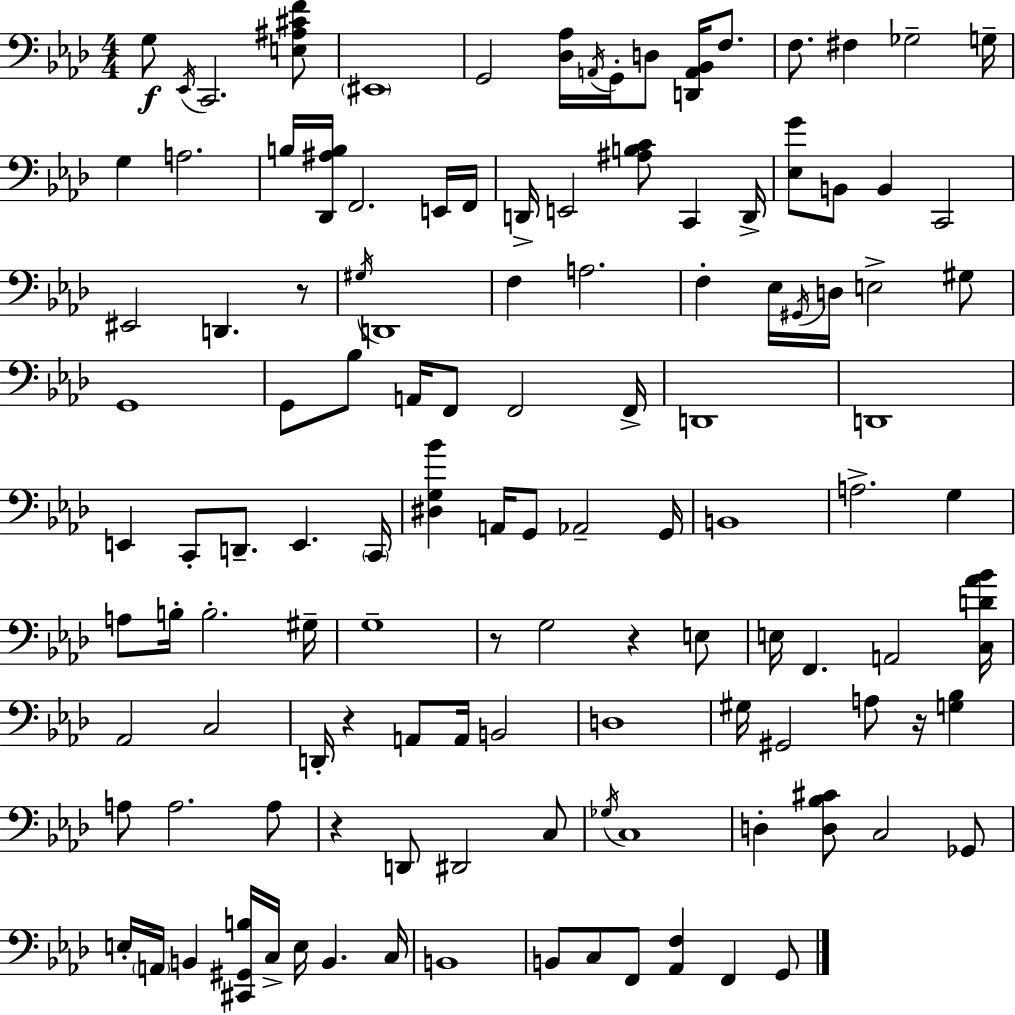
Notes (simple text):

G3/e {Eb2/s} C2/h. [E3,A#3,C#4,F4]/e E#2/w G2/h [Db3,Ab3]/s {A2/s} G2/s D3/e [D2,A2,Bb2]/s F3/e. F3/e. F#3/q Gb3/h G3/s G3/q A3/h. B3/s [Db2,A#3,B3]/s F2/h. E2/s F2/s D2/s E2/h [A#3,B3,C4]/e C2/q D2/s [Eb3,G4]/e B2/e B2/q C2/h E#2/h D2/q. R/e {G#3/s} D2/w F3/q A3/h. F3/q Eb3/s {G#2/s} D3/s E3/h G#3/e G2/w G2/e Bb3/e A2/s F2/e F2/h F2/s D2/w D2/w E2/q C2/e D2/e. E2/q. C2/s [D#3,G3,Bb4]/q A2/s G2/e Ab2/h G2/s B2/w A3/h. G3/q A3/e B3/s B3/h. G#3/s G3/w R/e G3/h R/q E3/e E3/s F2/q. A2/h [C3,D4,Ab4,Bb4]/s Ab2/h C3/h D2/s R/q A2/e A2/s B2/h D3/w G#3/s G#2/h A3/e R/s [G3,Bb3]/q A3/e A3/h. A3/e R/q D2/e D#2/h C3/e {Gb3/s} C3/w D3/q [D3,Bb3,C#4]/e C3/h Gb2/e E3/s A2/s B2/q [C#2,G#2,B3]/s C3/s E3/s B2/q. C3/s B2/w B2/e C3/e F2/e [Ab2,F3]/q F2/q G2/e